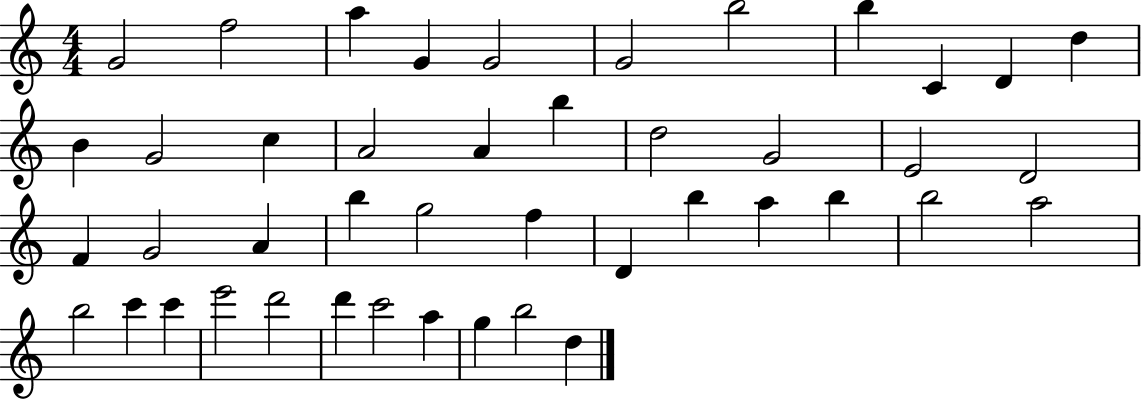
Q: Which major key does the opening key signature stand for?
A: C major